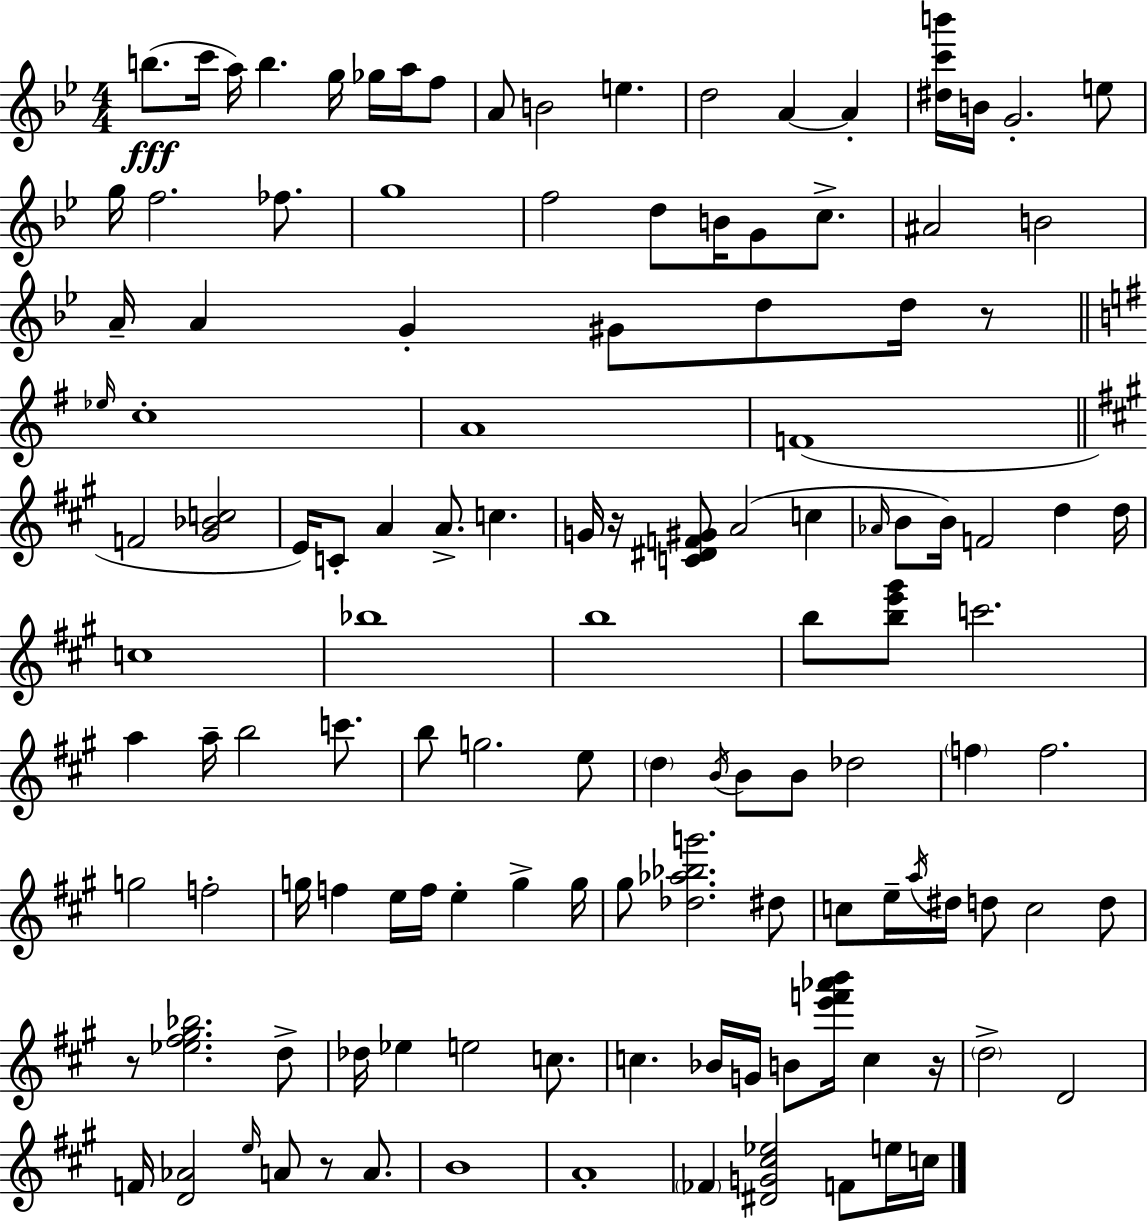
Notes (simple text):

B5/e. C6/s A5/s B5/q. G5/s Gb5/s A5/s F5/e A4/e B4/h E5/q. D5/h A4/q A4/q [D#5,C6,B6]/s B4/s G4/h. E5/e G5/s F5/h. Fb5/e. G5/w F5/h D5/e B4/s G4/e C5/e. A#4/h B4/h A4/s A4/q G4/q G#4/e D5/e D5/s R/e {Eb5/s} C5/w A4/w F4/w F4/h [G#4,Bb4,C5]/h E4/s C4/e A4/q A4/e. C5/q. G4/s R/s [C4,D#4,F4,G#4]/e A4/h C5/q {Ab4/s} B4/e B4/s F4/h D5/q D5/s C5/w Bb5/w B5/w B5/e [B5,E6,G#6]/e C6/h. A5/q A5/s B5/h C6/e. B5/e G5/h. E5/e D5/q {B4/s} B4/e B4/e Db5/h F5/q F5/h. G5/h F5/h G5/s F5/q E5/s F5/s E5/q G5/q G5/s G#5/e [Db5,Ab5,Bb5,G6]/h. D#5/e C5/e E5/s {A5/s} D#5/s D5/e C5/h D5/e R/e [Eb5,F#5,G#5,Bb5]/h. D5/e Db5/s Eb5/q E5/h C5/e. C5/q. Bb4/s G4/s B4/e [E6,F6,Ab6,B6]/s C5/q R/s D5/h D4/h F4/s [D4,Ab4]/h {E5/s} A4/e R/e A4/e. B4/w A4/w Fb4/q [D#4,G4,C#5,Eb5]/h F4/e E5/s C5/s